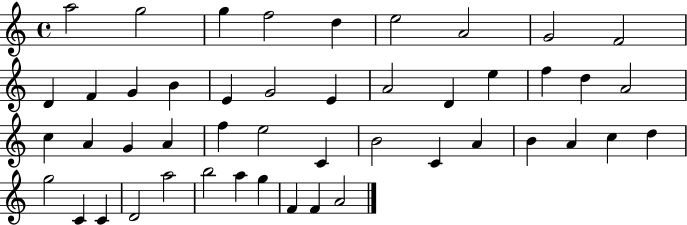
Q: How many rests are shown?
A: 0